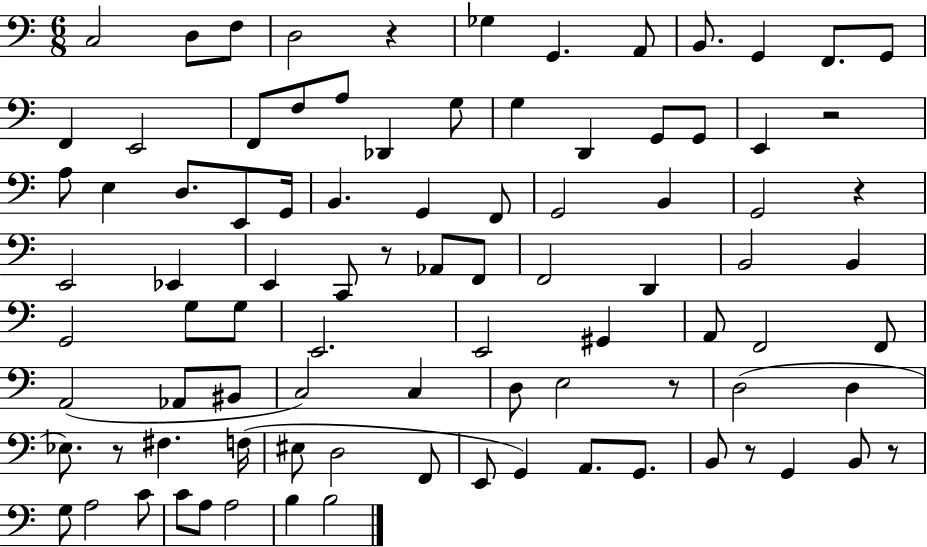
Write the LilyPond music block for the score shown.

{
  \clef bass
  \numericTimeSignature
  \time 6/8
  \key c \major
  c2 d8 f8 | d2 r4 | ges4 g,4. a,8 | b,8. g,4 f,8. g,8 | \break f,4 e,2 | f,8 f8 a8 des,4 g8 | g4 d,4 g,8 g,8 | e,4 r2 | \break a8 e4 d8. e,8 g,16 | b,4. g,4 f,8 | g,2 b,4 | g,2 r4 | \break e,2 ees,4 | e,4 c,8 r8 aes,8 f,8 | f,2 d,4 | b,2 b,4 | \break g,2 g8 g8 | e,2. | e,2 gis,4 | a,8 f,2 f,8 | \break a,2( aes,8 bis,8 | c2) c4 | d8 e2 r8 | d2( d4 | \break ees8.) r8 fis4. f16( | eis8 d2 f,8 | e,8 g,4) a,8. g,8. | b,8 r8 g,4 b,8 r8 | \break g8 a2 c'8 | c'8 a8 a2 | b4 b2 | \bar "|."
}